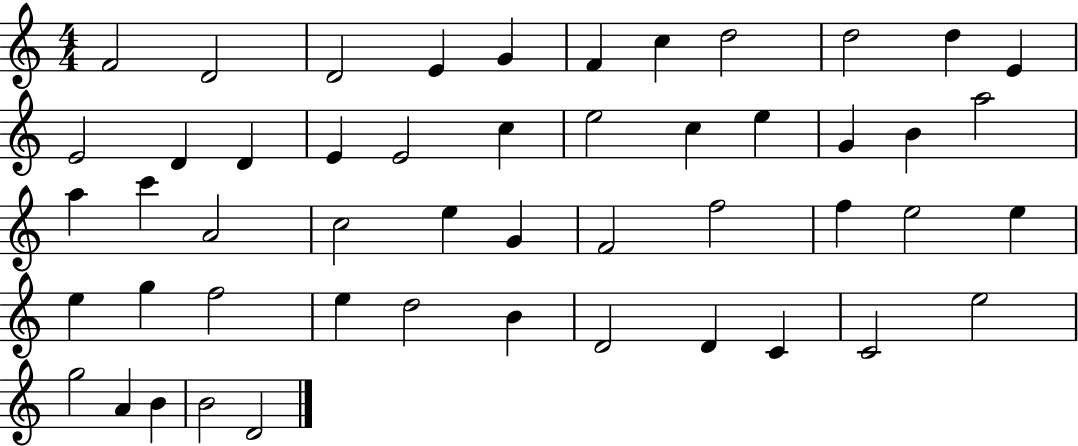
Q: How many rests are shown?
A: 0